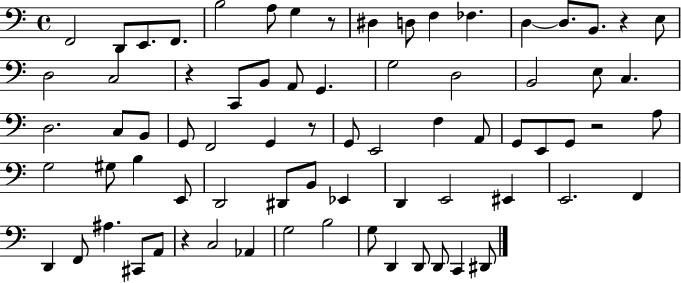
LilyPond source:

{
  \clef bass
  \time 4/4
  \defaultTimeSignature
  \key c \major
  f,2 d,8 e,8. f,8. | b2 a8 g4 r8 | dis4 d8 f4 fes4. | d4~ d8. b,8. r4 e8 | \break d2 c2 | r4 c,8 b,8 a,8 g,4. | g2 d2 | b,2 e8 c4. | \break d2. c8 b,8 | g,8 f,2 g,4 r8 | g,8 e,2 f4 a,8 | g,8 e,8 g,8 r2 a8 | \break g2 gis8 b4 e,8 | d,2 dis,8 b,8 ees,4 | d,4 e,2 eis,4 | e,2. f,4 | \break d,4 f,8 ais4. cis,8 a,8 | r4 c2 aes,4 | g2 b2 | g8 d,4 d,8 d,8 c,4 dis,8 | \break \bar "|."
}